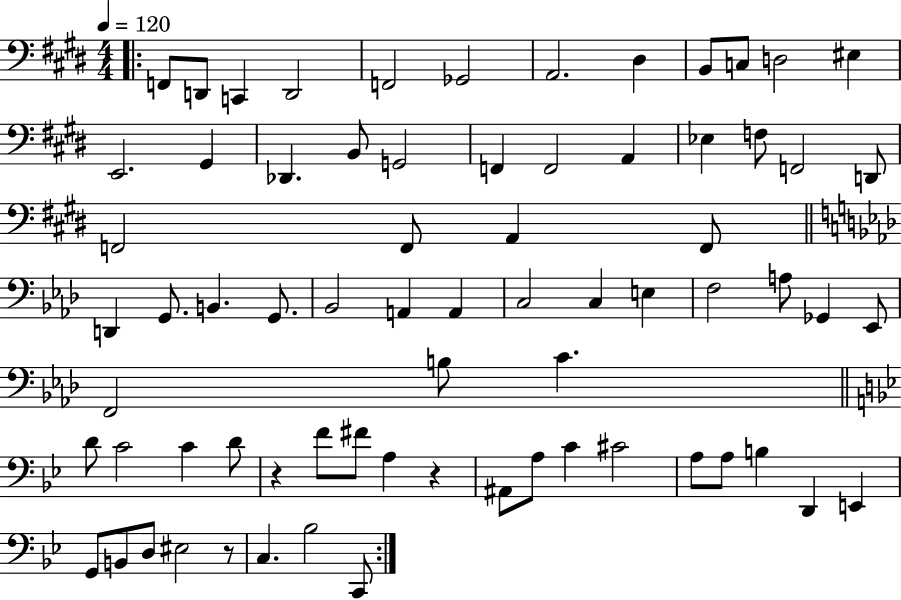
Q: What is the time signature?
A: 4/4